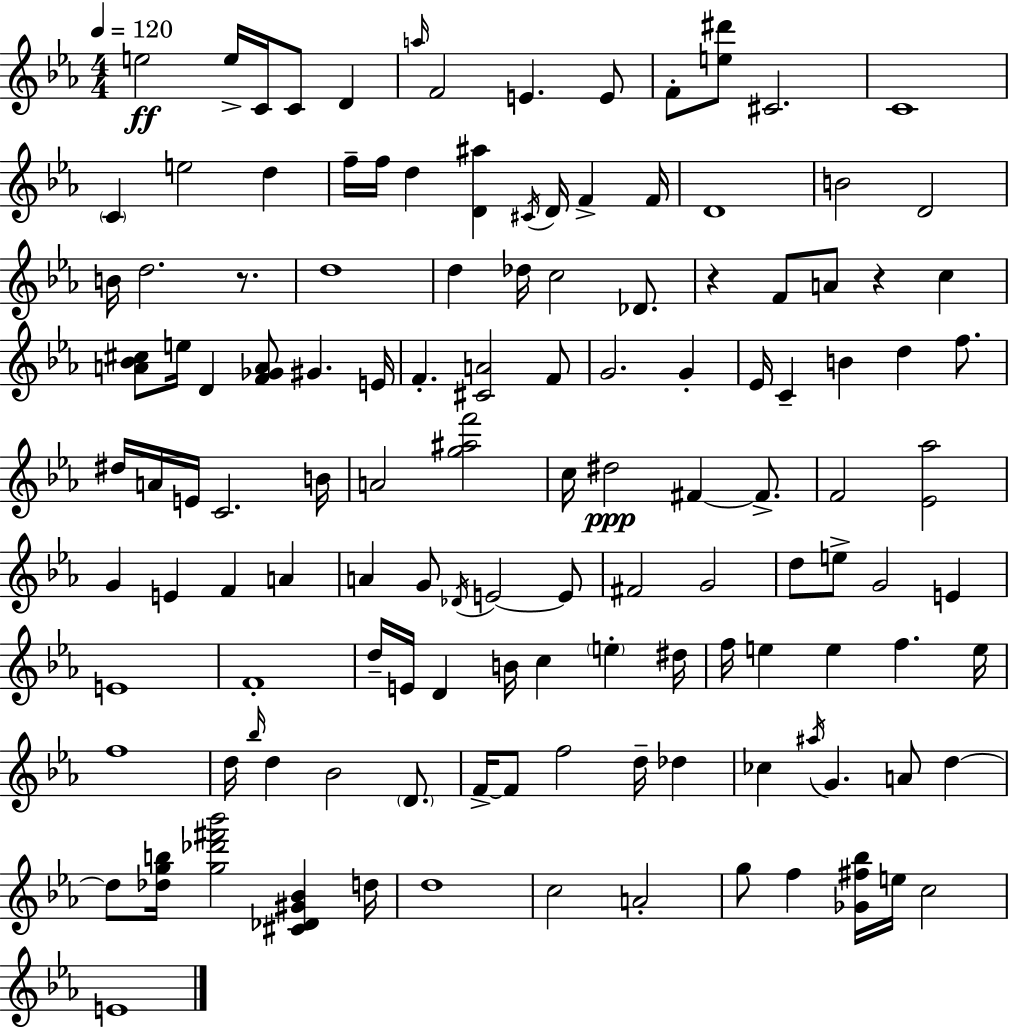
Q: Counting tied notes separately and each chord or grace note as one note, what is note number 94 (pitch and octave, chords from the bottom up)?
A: F5